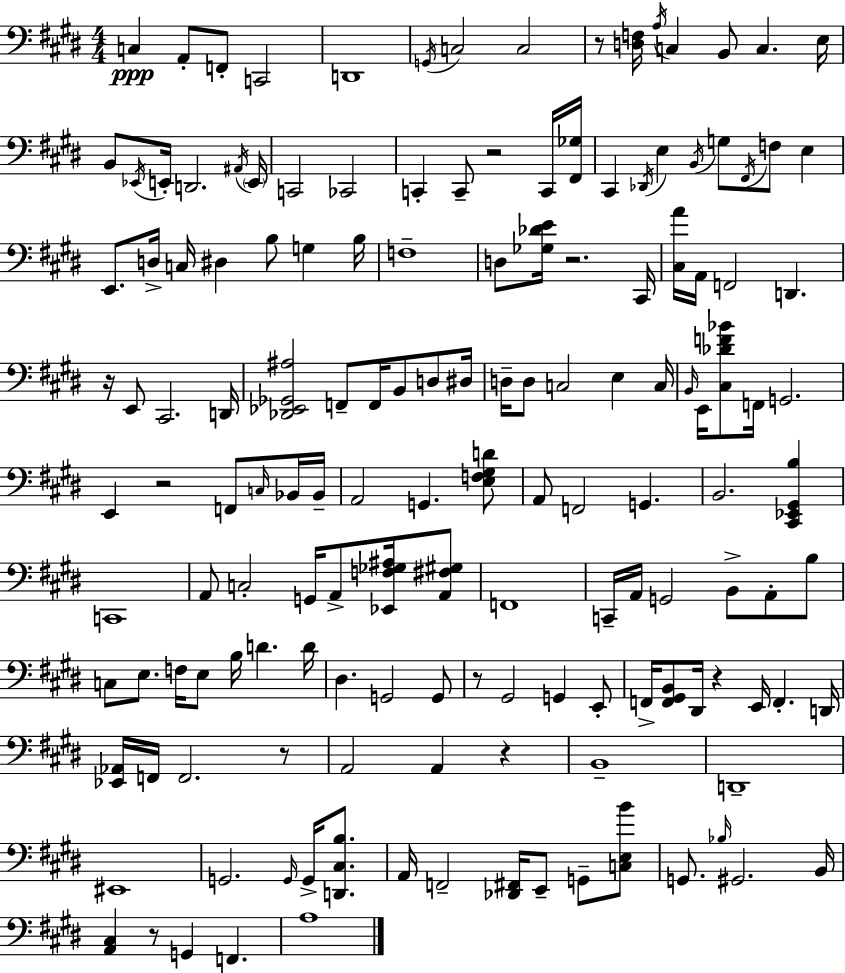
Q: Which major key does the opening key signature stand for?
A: E major